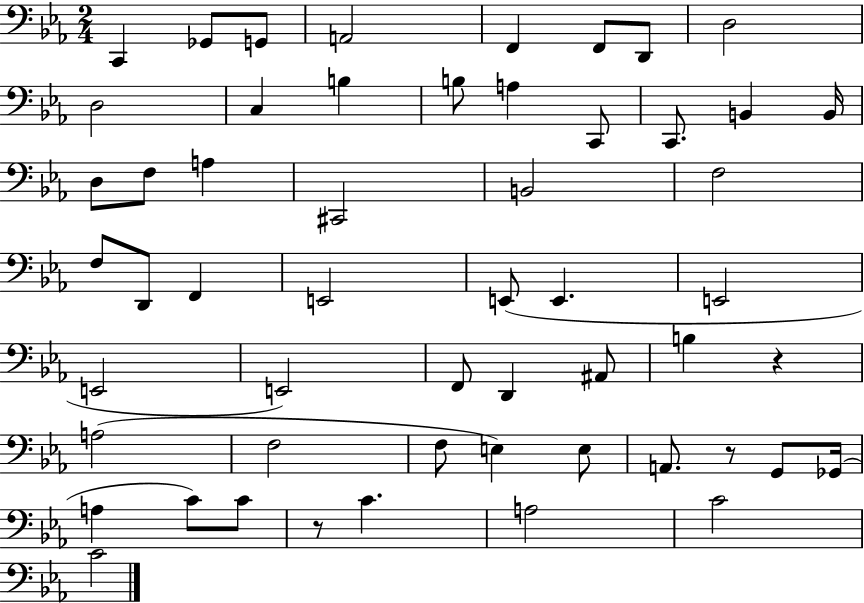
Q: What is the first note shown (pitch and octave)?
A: C2